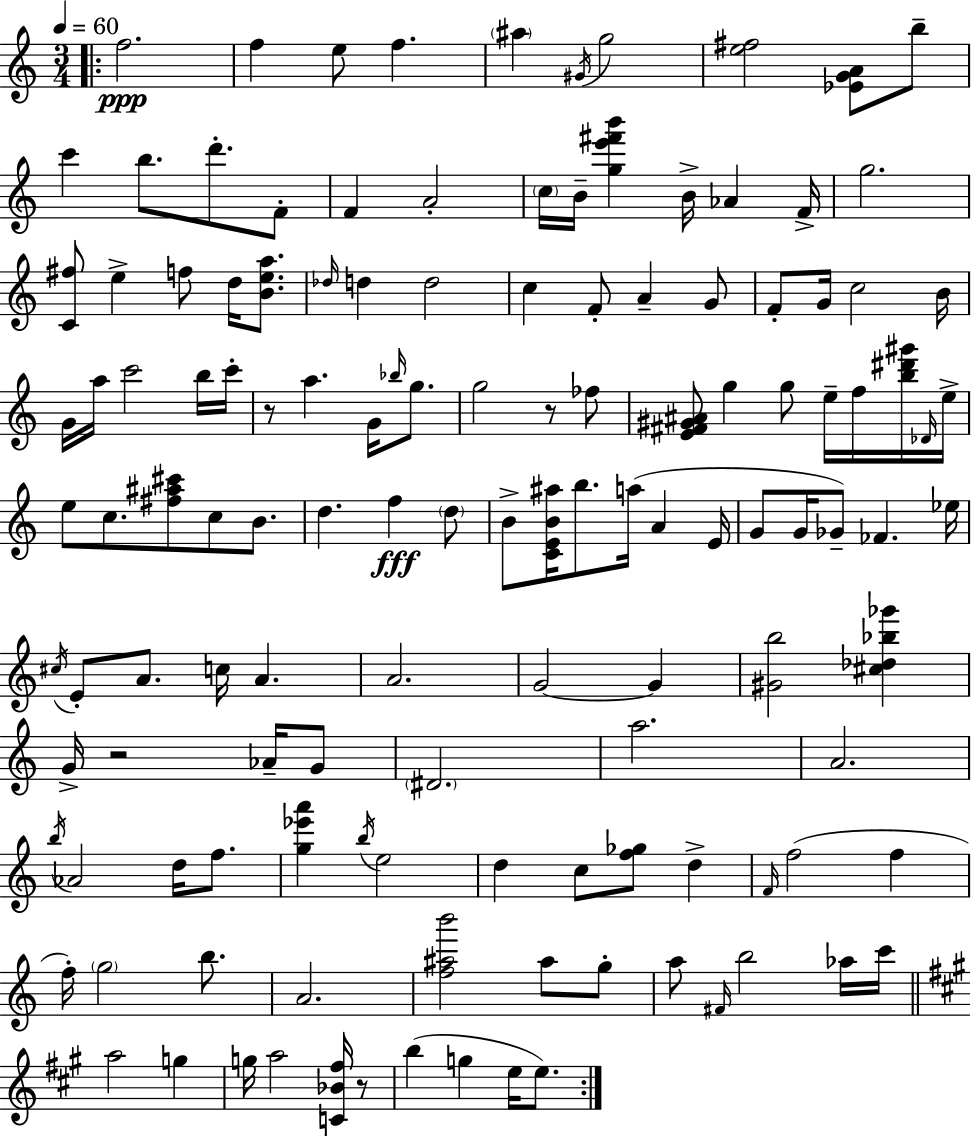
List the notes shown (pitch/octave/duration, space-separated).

F5/h. F5/q E5/e F5/q. A#5/q {G#4/s} G5/h [E5,F#5]/h [Eb4,G4,A4]/e B5/e C6/q B5/e. D6/e. F4/e F4/q A4/h C5/s B4/s [G5,E6,F#6,B6]/q B4/s Ab4/q F4/s G5/h. [C4,F#5]/e E5/q F5/e D5/s [B4,E5,A5]/e. {Db5/s} D5/q D5/h C5/q F4/e A4/q G4/e F4/e G4/s C5/h B4/s G4/s A5/s C6/h B5/s C6/s R/e A5/q. G4/s {Bb5/s} G5/e. G5/h R/e Fb5/e [E4,F#4,G#4,A#4]/e G5/q G5/e E5/s F5/s [B5,D#6,G#6]/s {Db4/s} E5/s E5/e C5/e. [F#5,A#5,C#6]/e C5/e B4/e. D5/q. F5/q D5/e B4/e [C4,E4,B4,A#5]/s B5/e. A5/s A4/q E4/s G4/e G4/s Gb4/e Fb4/q. Eb5/s {C#5/s} E4/e A4/e. C5/s A4/q. A4/h. G4/h G4/q [G#4,B5]/h [C#5,Db5,Bb5,Gb6]/q G4/s R/h Ab4/s G4/e D#4/h. A5/h. A4/h. {B5/s} Ab4/h D5/s F5/e. [G5,Eb6,A6]/q {B5/s} E5/h D5/q C5/e [F5,Gb5]/e D5/q {F4/s} F5/h F5/q F5/s G5/h B5/e. A4/h. [F5,A#5,B6]/h A#5/e G5/e A5/e {F#4/s} B5/h Ab5/s C6/s A5/h G5/q G5/s A5/h [C4,Bb4,F#5]/s R/e B5/q G5/q E5/s E5/e.